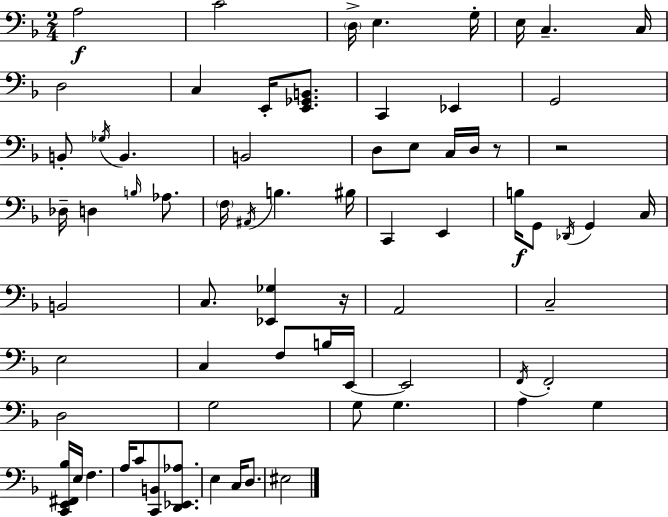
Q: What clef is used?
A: bass